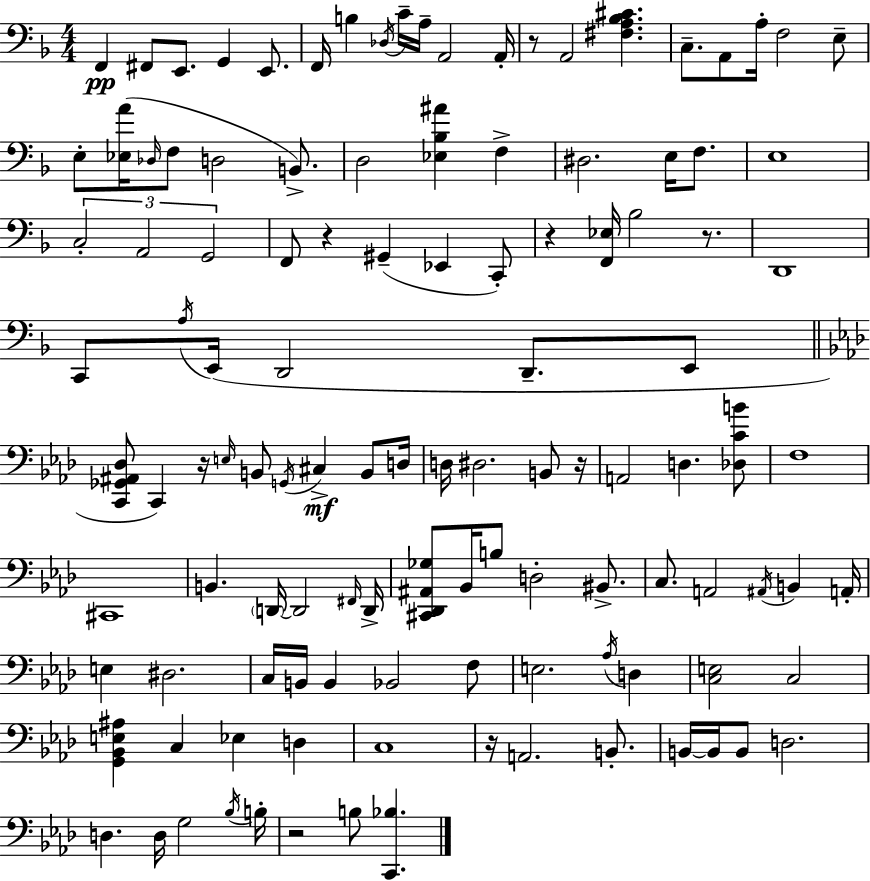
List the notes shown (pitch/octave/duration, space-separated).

F2/q F#2/e E2/e. G2/q E2/e. F2/s B3/q {Db3/s} C4/s A3/s A2/h A2/s R/e A2/h [F#3,A3,Bb3,C#4]/q. C3/e. A2/e A3/s F3/h E3/e E3/e [Eb3,A4]/s {Db3/s} F3/e D3/h B2/e. D3/h [Eb3,Bb3,A#4]/q F3/q D#3/h. E3/s F3/e. E3/w 3(C3/h A2/h G2/h) F2/e R/q G#2/q Eb2/q C2/e R/q [F2,Eb3]/s Bb3/h R/e. D2/w C2/e {A3/s} E2/s D2/h D2/e. E2/e [C2,Gb2,A#2,Db3]/e C2/q R/s {E3/s} B2/e {G2/s} C#3/q B2/e D3/s D3/s D#3/h. B2/e R/s A2/h D3/q. [Db3,C4,B4]/e F3/w C#2/w B2/q. D2/s D2/h {F#2/s} D2/s [C#2,Db2,A#2,Gb3]/e Bb2/s B3/e D3/h B#2/e. C3/e. A2/h {A#2/s} B2/q A2/s E3/q D#3/h. C3/s B2/s B2/q Bb2/h F3/e E3/h. {Ab3/s} D3/q [C3,E3]/h C3/h [G2,Bb2,E3,A#3]/q C3/q Eb3/q D3/q C3/w R/s A2/h. B2/e. B2/s B2/s B2/e D3/h. D3/q. D3/s G3/h {Bb3/s} B3/s R/h B3/e [C2,Bb3]/q.